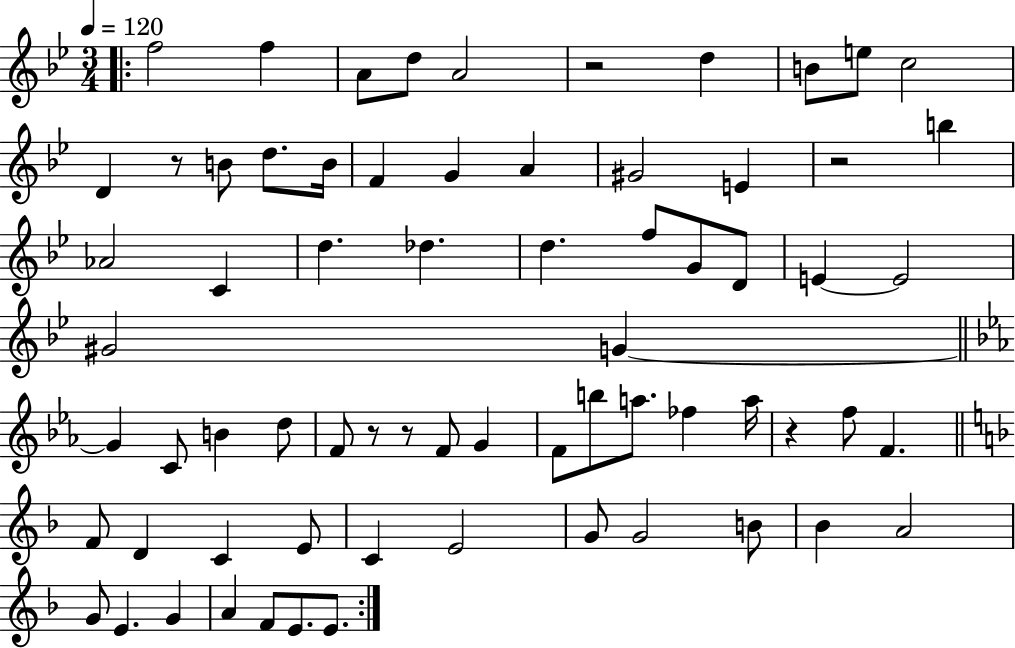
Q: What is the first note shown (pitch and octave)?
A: F5